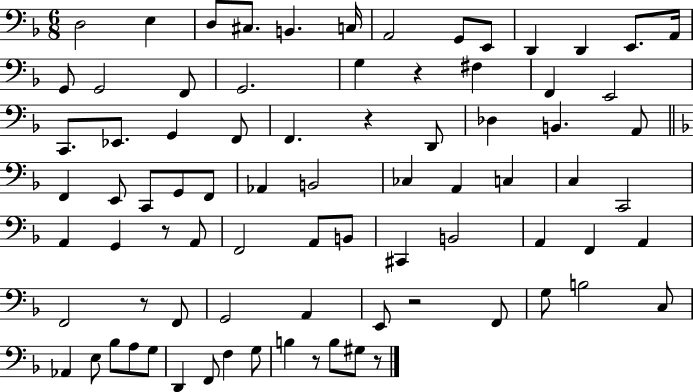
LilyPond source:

{
  \clef bass
  \numericTimeSignature
  \time 6/8
  \key f \major
  d2 e4 | d8 cis8. b,4. c16 | a,2 g,8 e,8 | d,4 d,4 e,8. a,16 | \break g,8 g,2 f,8 | g,2. | g4 r4 fis4 | f,4 e,2 | \break c,8. ees,8. g,4 f,8 | f,4. r4 d,8 | des4 b,4. a,8 | \bar "||" \break \key f \major f,4 e,8 c,8 g,8 f,8 | aes,4 b,2 | ces4 a,4 c4 | c4 c,2 | \break a,4 g,4 r8 a,8 | f,2 a,8 b,8 | cis,4 b,2 | a,4 f,4 a,4 | \break f,2 r8 f,8 | g,2 a,4 | e,8 r2 f,8 | g8 b2 c8 | \break aes,4 e8 bes8 a8 g8 | d,4 f,8 f4 g8 | b4 r8 b8 gis8 r8 | \bar "|."
}